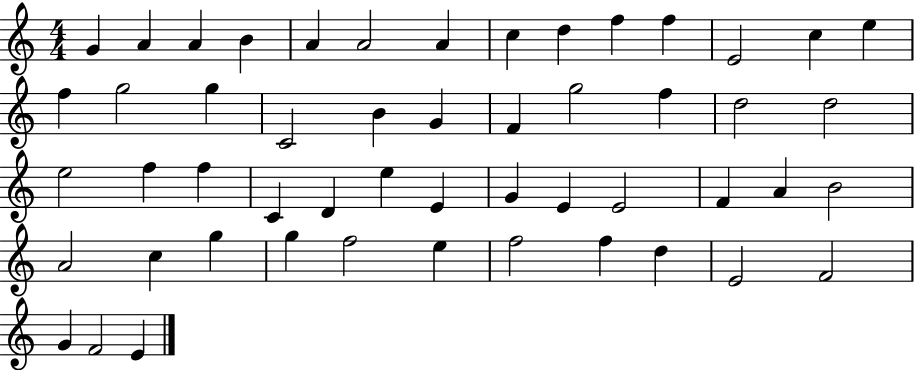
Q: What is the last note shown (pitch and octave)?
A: E4